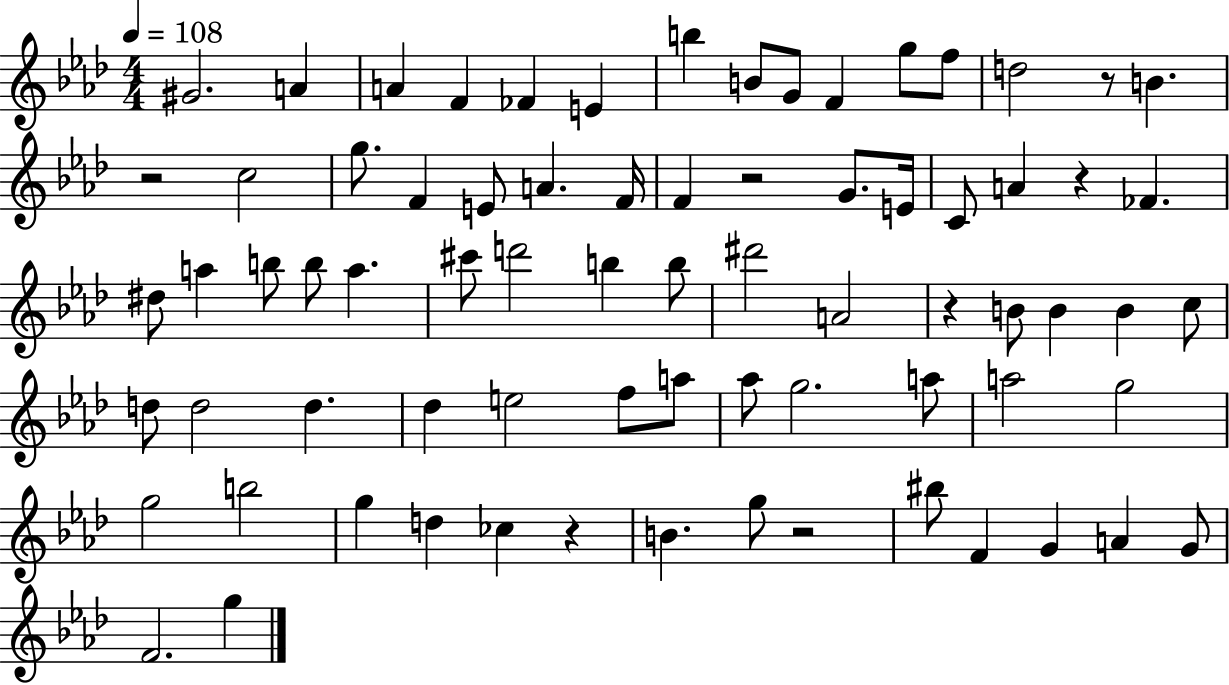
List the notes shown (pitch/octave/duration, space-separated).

G#4/h. A4/q A4/q F4/q Fb4/q E4/q B5/q B4/e G4/e F4/q G5/e F5/e D5/h R/e B4/q. R/h C5/h G5/e. F4/q E4/e A4/q. F4/s F4/q R/h G4/e. E4/s C4/e A4/q R/q Fb4/q. D#5/e A5/q B5/e B5/e A5/q. C#6/e D6/h B5/q B5/e D#6/h A4/h R/q B4/e B4/q B4/q C5/e D5/e D5/h D5/q. Db5/q E5/h F5/e A5/e Ab5/e G5/h. A5/e A5/h G5/h G5/h B5/h G5/q D5/q Cb5/q R/q B4/q. G5/e R/h B#5/e F4/q G4/q A4/q G4/e F4/h. G5/q